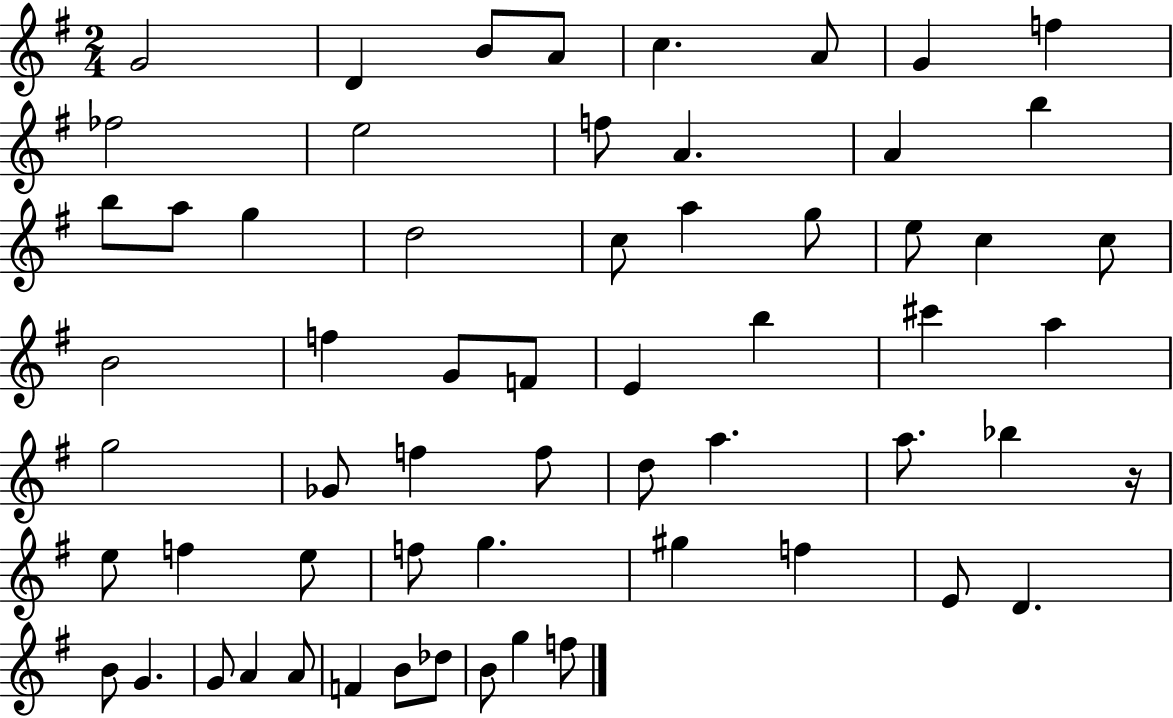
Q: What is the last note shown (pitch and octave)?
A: F5